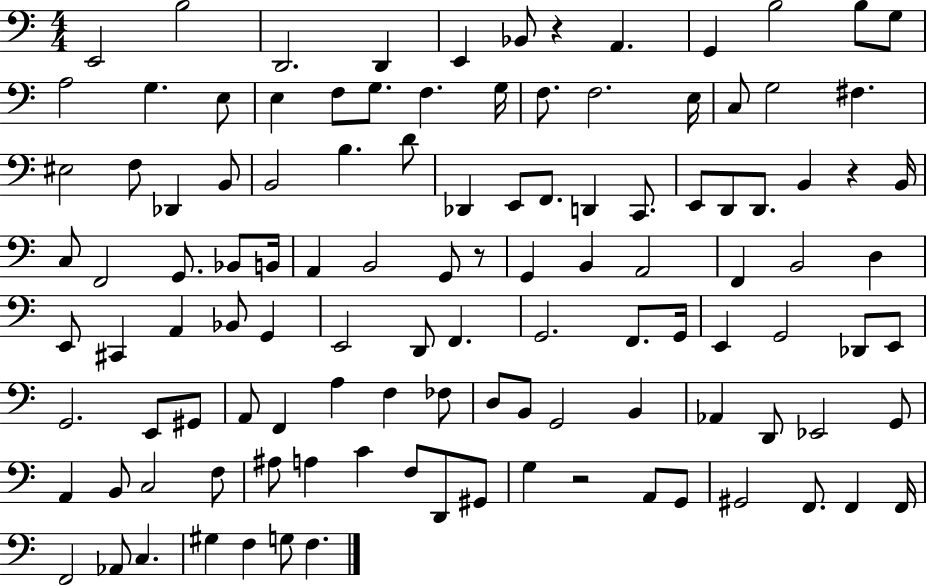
E2/h B3/h D2/h. D2/q E2/q Bb2/e R/q A2/q. G2/q B3/h B3/e G3/e A3/h G3/q. E3/e E3/q F3/e G3/e. F3/q. G3/s F3/e. F3/h. E3/s C3/e G3/h F#3/q. E#3/h F3/e Db2/q B2/e B2/h B3/q. D4/e Db2/q E2/e F2/e. D2/q C2/e. E2/e D2/e D2/e. B2/q R/q B2/s C3/e F2/h G2/e. Bb2/e B2/s A2/q B2/h G2/e R/e G2/q B2/q A2/h F2/q B2/h D3/q E2/e C#2/q A2/q Bb2/e G2/q E2/h D2/e F2/q. G2/h. F2/e. G2/s E2/q G2/h Db2/e E2/e G2/h. E2/e G#2/e A2/e F2/q A3/q F3/q Fb3/e D3/e B2/e G2/h B2/q Ab2/q D2/e Eb2/h G2/e A2/q B2/e C3/h F3/e A#3/e A3/q C4/q F3/e D2/e G#2/e G3/q R/h A2/e G2/e G#2/h F2/e. F2/q F2/s F2/h Ab2/e C3/q. G#3/q F3/q G3/e F3/q.